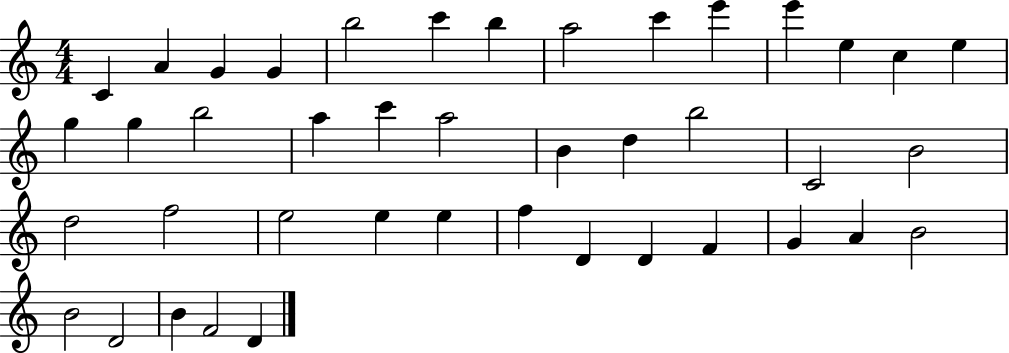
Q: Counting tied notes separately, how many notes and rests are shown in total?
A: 42